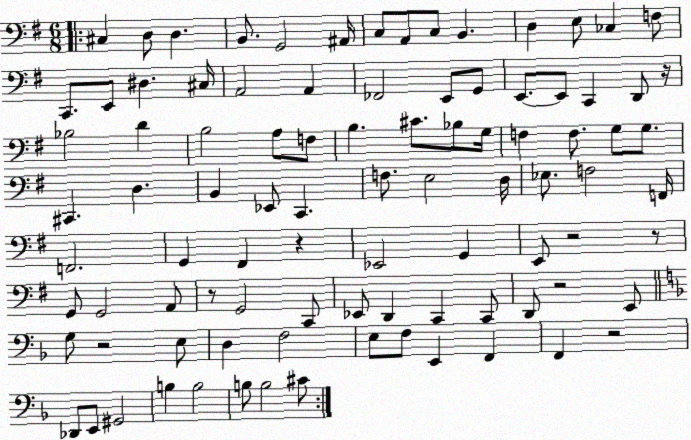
X:1
T:
M:6/8
L:1/8
K:G clef=bass
|: ^C,2 D, D,3 | B,,3/2 G,,4 ^A,,/2 | C, A,, C, B,,3 | D,2 E, _C,2 =F, |
C,,3/2 E,, ^D,3 ^C,/2 | A,,4 A,,2 | _F,,4 E,, G,, | E,,3/2- E,, C,,2 D,, z/2 |
_B,4 D2 | B,4 A, =F, | B,3 ^C3/2 _B, G,/2 | =F,2 =F,3/2 G, G,3/2 |
^C,,3 D,3 | B,,2 _E,, C,,3 | =F,3/2 E,4 D,/2 | _E,3/2 =F,4 =F,,/2 |
=F,,6 | G,,2 F,,2 z2 | _E,,4 G,,2 | E,, z4 z |
G,, G,,4 A,, | z G,,4 C,, | _E,, D,,2 C,,2 C,, | D,, z4 E,, ||
K:F clef=bass
G, z4 E, | D,2 F,4 | E, F, E,,2 F,,2 | F,,2 z4 |
_D,, E,, ^G,,4 | =B,2 =B,4 | =B, =B,4 ^C :|